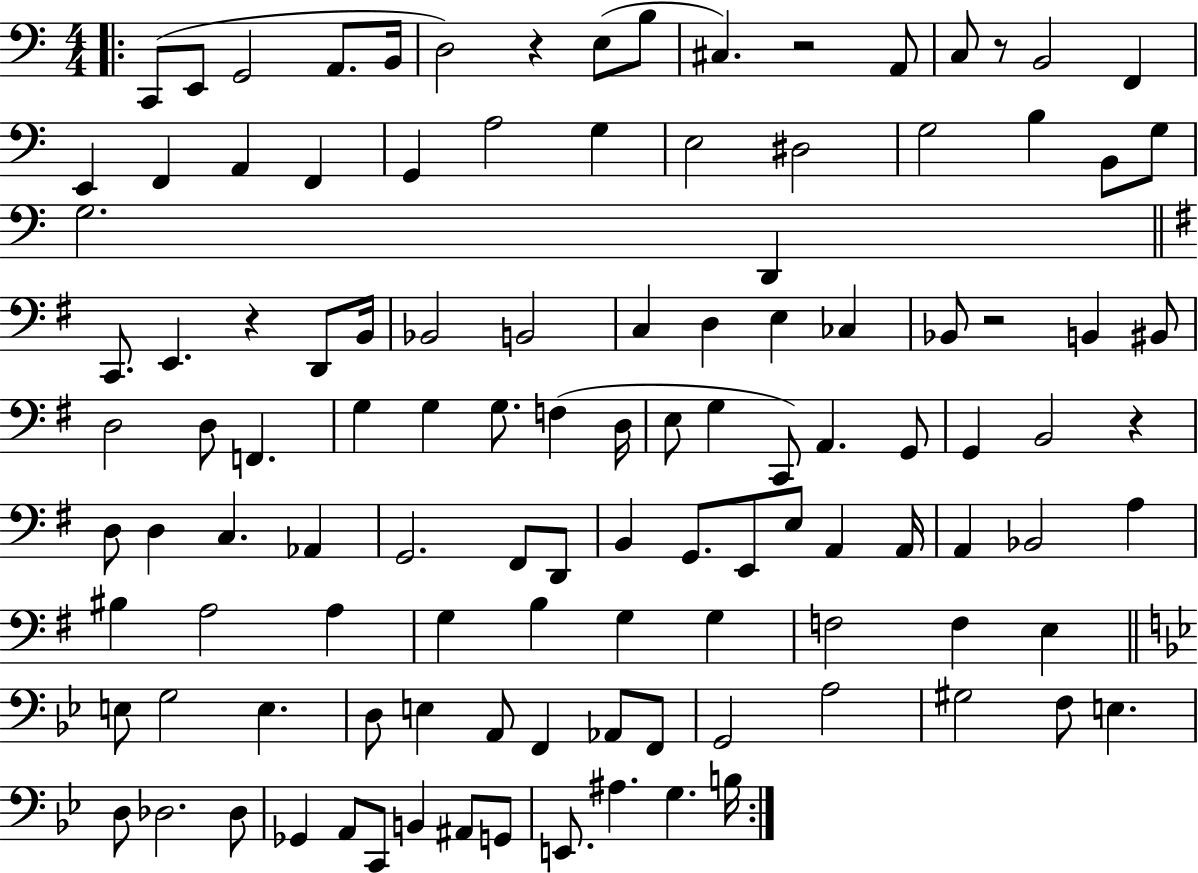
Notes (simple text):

C2/e E2/e G2/h A2/e. B2/s D3/h R/q E3/e B3/e C#3/q. R/h A2/e C3/e R/e B2/h F2/q E2/q F2/q A2/q F2/q G2/q A3/h G3/q E3/h D#3/h G3/h B3/q B2/e G3/e G3/h. D2/q C2/e. E2/q. R/q D2/e B2/s Bb2/h B2/h C3/q D3/q E3/q Cb3/q Bb2/e R/h B2/q B#2/e D3/h D3/e F2/q. G3/q G3/q G3/e. F3/q D3/s E3/e G3/q C2/e A2/q. G2/e G2/q B2/h R/q D3/e D3/q C3/q. Ab2/q G2/h. F#2/e D2/e B2/q G2/e. E2/e E3/e A2/q A2/s A2/q Bb2/h A3/q B#3/q A3/h A3/q G3/q B3/q G3/q G3/q F3/h F3/q E3/q E3/e G3/h E3/q. D3/e E3/q A2/e F2/q Ab2/e F2/e G2/h A3/h G#3/h F3/e E3/q. D3/e Db3/h. Db3/e Gb2/q A2/e C2/e B2/q A#2/e G2/e E2/e. A#3/q. G3/q. B3/s